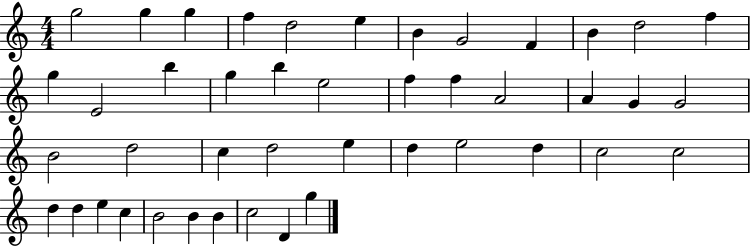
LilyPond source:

{
  \clef treble
  \numericTimeSignature
  \time 4/4
  \key c \major
  g''2 g''4 g''4 | f''4 d''2 e''4 | b'4 g'2 f'4 | b'4 d''2 f''4 | \break g''4 e'2 b''4 | g''4 b''4 e''2 | f''4 f''4 a'2 | a'4 g'4 g'2 | \break b'2 d''2 | c''4 d''2 e''4 | d''4 e''2 d''4 | c''2 c''2 | \break d''4 d''4 e''4 c''4 | b'2 b'4 b'4 | c''2 d'4 g''4 | \bar "|."
}